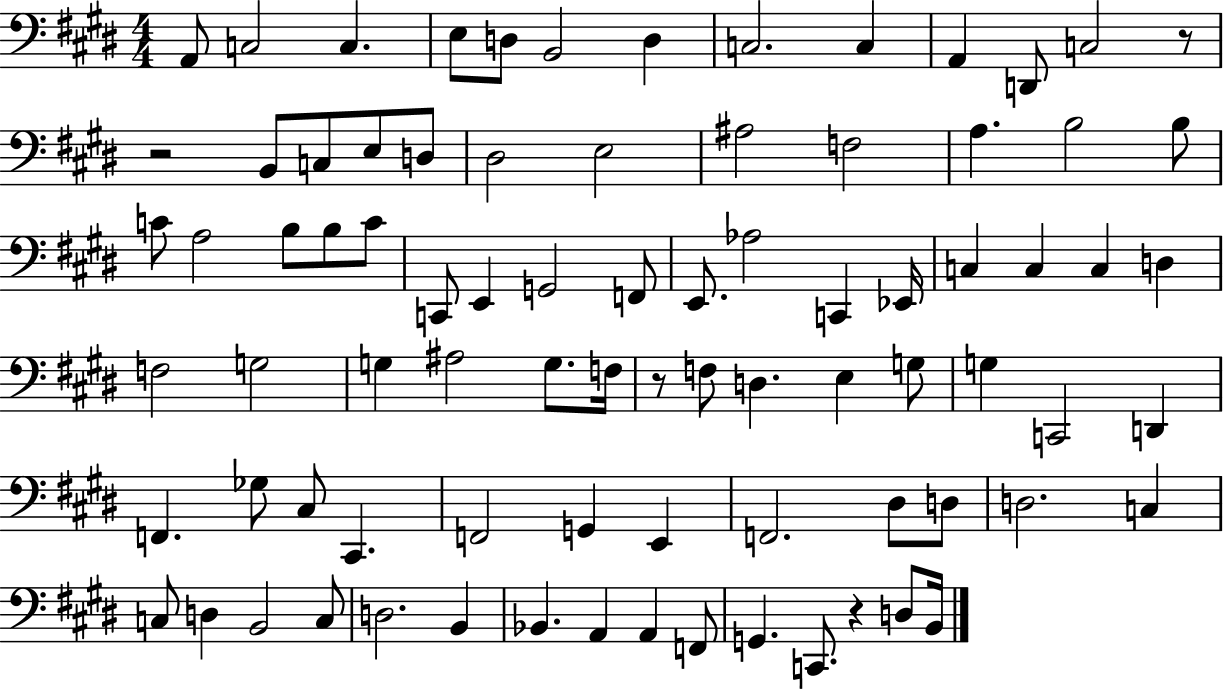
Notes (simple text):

A2/e C3/h C3/q. E3/e D3/e B2/h D3/q C3/h. C3/q A2/q D2/e C3/h R/e R/h B2/e C3/e E3/e D3/e D#3/h E3/h A#3/h F3/h A3/q. B3/h B3/e C4/e A3/h B3/e B3/e C4/e C2/e E2/q G2/h F2/e E2/e. Ab3/h C2/q Eb2/s C3/q C3/q C3/q D3/q F3/h G3/h G3/q A#3/h G3/e. F3/s R/e F3/e D3/q. E3/q G3/e G3/q C2/h D2/q F2/q. Gb3/e C#3/e C#2/q. F2/h G2/q E2/q F2/h. D#3/e D3/e D3/h. C3/q C3/e D3/q B2/h C3/e D3/h. B2/q Bb2/q. A2/q A2/q F2/e G2/q. C2/e. R/q D3/e B2/s